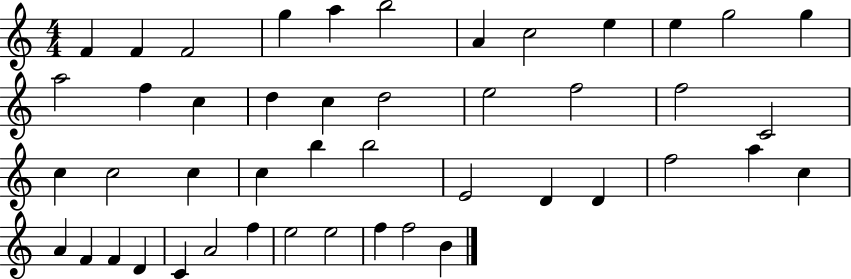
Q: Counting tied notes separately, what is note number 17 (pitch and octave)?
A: C5